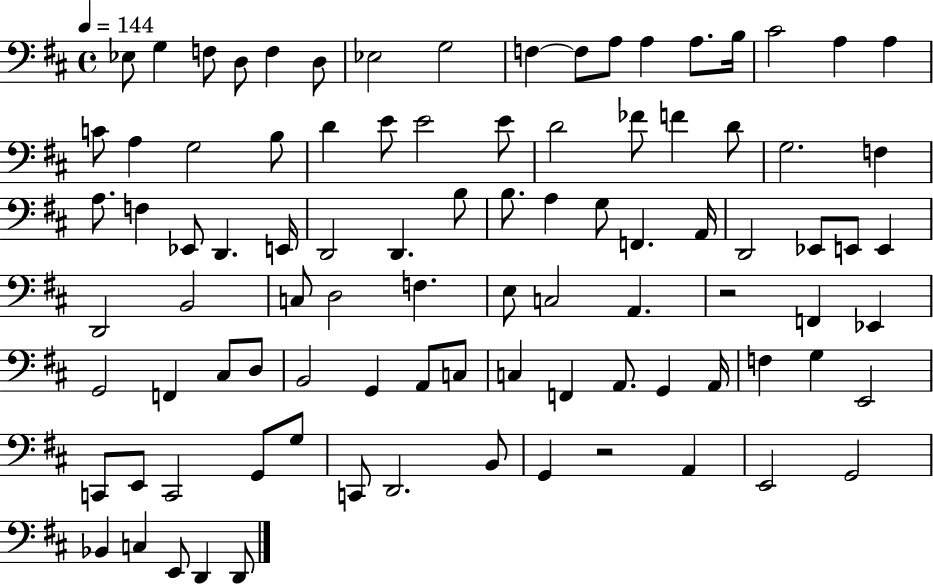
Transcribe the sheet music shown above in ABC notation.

X:1
T:
M:C
L:1/8
Q:1/4=144
K:D clef=bass
_E, G,2 =F, D, =F,2 D, | _E,4 G,4 | =F,2- =F, A, A,2 A,3/2 B,/2 | C4 A,2 A,2 |
=C A,2 G,4 B, | D2 E E4 E | D4 _F =F2 D | G,6 =F,2 |
A,3/2 =F,2 _E,, D,,3 =E,,/2 | D,,4 D,,3 B, | B,3/2 A,2 G, =F,,3 A,,/2 | D,,4 _E,, =E,, =E,,2 |
D,,4 B,,4 | =C, D,4 =F,3 | E, =C,4 A,,3 | z4 =F,,2 _E,,2 |
G,,4 =F,,2 C, D, | B,,4 G,,2 A,, =C, | =C,2 =F,,2 A,,3/2 G,,2 A,,/2 | =F,2 G,2 E,,4 |
=C,, E,, =C,,4 G,, G, | =C,, D,,6 B,, | G,,2 z4 A,,2 | E,,4 G,,4 |
_B,,2 =C,2 E,, D,,2 D,, |]